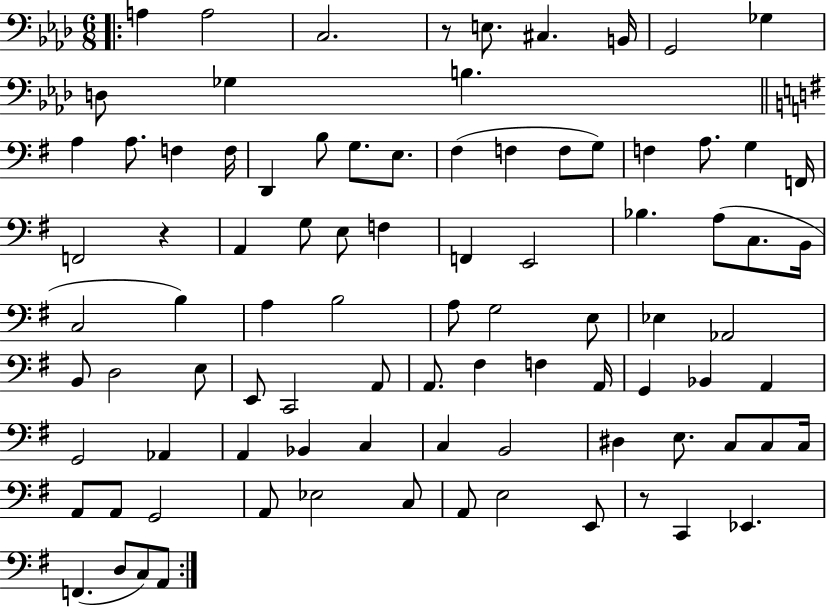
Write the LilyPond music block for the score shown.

{
  \clef bass
  \numericTimeSignature
  \time 6/8
  \key aes \major
  \repeat volta 2 { \bar ".|:" a4 a2 | c2. | r8 e8. cis4. b,16 | g,2 ges4 | \break d8 ges4 b4. | \bar "||" \break \key g \major a4 a8. f4 f16 | d,4 b8 g8. e8. | fis4( f4 f8 g8) | f4 a8. g4 f,16 | \break f,2 r4 | a,4 g8 e8 f4 | f,4 e,2 | bes4. a8( c8. b,16 | \break c2 b4) | a4 b2 | a8 g2 e8 | ees4 aes,2 | \break b,8 d2 e8 | e,8 c,2 a,8 | a,8. fis4 f4 a,16 | g,4 bes,4 a,4 | \break g,2 aes,4 | a,4 bes,4 c4 | c4 b,2 | dis4 e8. c8 c8 c16 | \break a,8 a,8 g,2 | a,8 ees2 c8 | a,8 e2 e,8 | r8 c,4 ees,4. | \break f,4.( d8 c8) a,8 | }
}